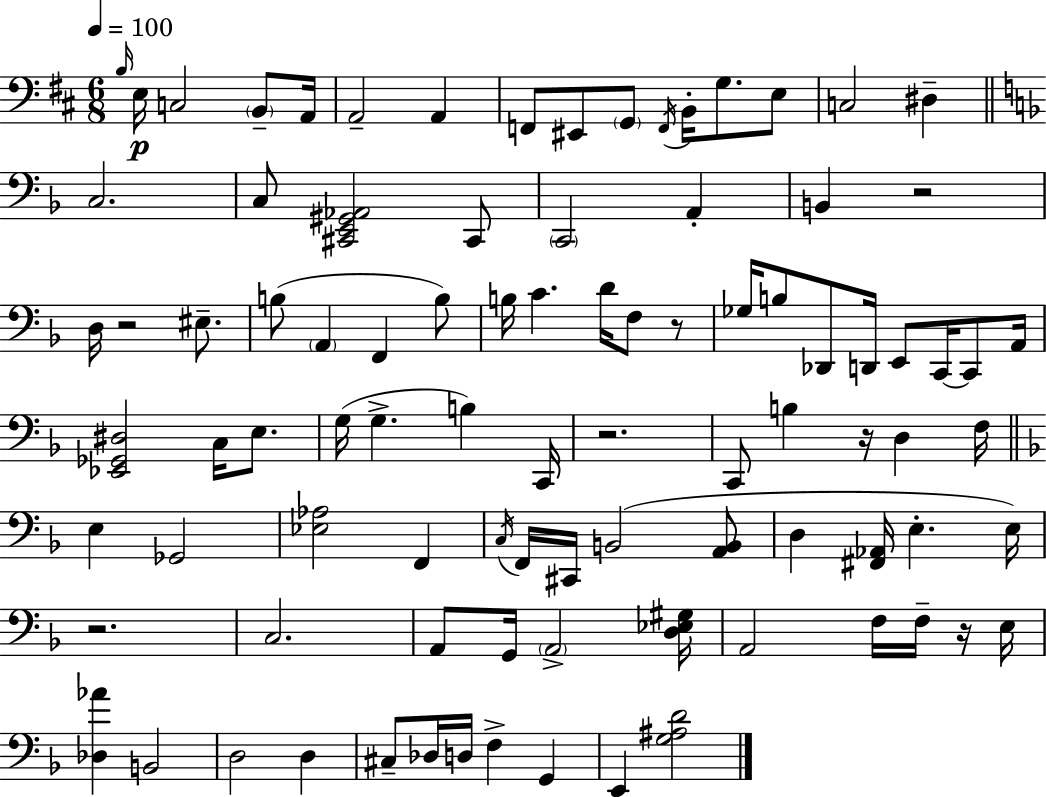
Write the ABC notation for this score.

X:1
T:
M:6/8
L:1/8
Q:1/4=100
K:D clef=bass
{B,/2} !p!E,/2 =C,4 !tenuto!B,, A,,/2 | !tenuto!A,,4 A,,2 | =F,, ^E,, G,, {/=F,,/2} .B,,/2 G,3/2 =E, | =C,4 !tenuto!^D,2 ||
K:F clef=bass
C,6 | C, [^C,,E,,^G,,_A,,]4 ^C,, | C,,4 .A,,2 | =B,,2 z4 |
D,/2 z4 !tenuto!^E,3/2 | (=B, A,,2 F,,2 =B,) | =B,/2 C3 D/2 F, z | _G,/2 =B, _D,, =D,,/2 E,, C,,/2- C,, A,,/2 |
[_E,,_G,,^D,]4 C,/2 =E,3/2 | (G,/2 !accent!G,3 =B,2) C,,/2 | z6 | C,, =B,2 z/2 D,2 F,/2 ||
K:Dm clef=bass
E,2 _G,,4 | [_E,_A,]4 F,,2 | {/C,/2} F,,/2 ^C,,/2 (=B,,4 [A,,=B,,] | D,2 [^F,,_A,,]/2 .E,3 E,/2) |
z6 | C,6 | A,, G,,/2 !accent!A,,4 [D,_E,^G,]/2 | A,,4 F,/2 !tenuto!F,/2 z/2 E,/2 |
[_D,_A]2 =B,,4 | D,4 D,2 | !tenuto!^C, _D,/2 =D,/2 !accent!F,2 G,,2 | E,,2 [G,^A,D]4 |]